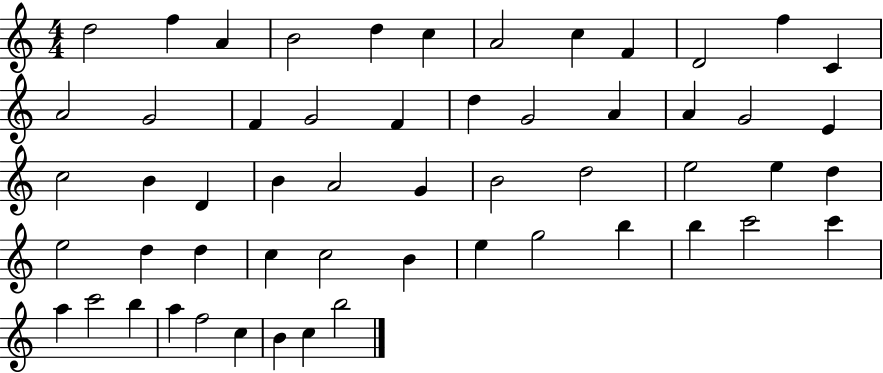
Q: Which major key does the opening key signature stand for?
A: C major